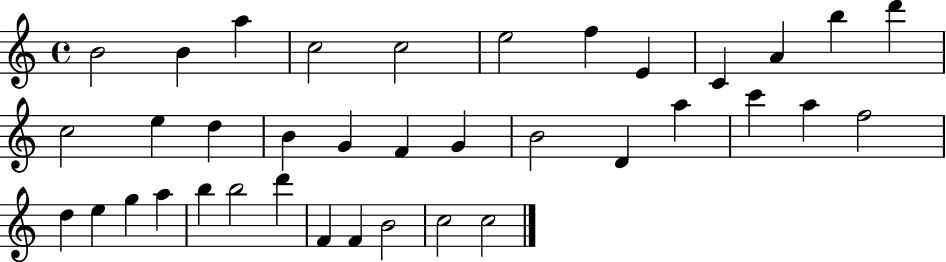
{
  \clef treble
  \time 4/4
  \defaultTimeSignature
  \key c \major
  b'2 b'4 a''4 | c''2 c''2 | e''2 f''4 e'4 | c'4 a'4 b''4 d'''4 | \break c''2 e''4 d''4 | b'4 g'4 f'4 g'4 | b'2 d'4 a''4 | c'''4 a''4 f''2 | \break d''4 e''4 g''4 a''4 | b''4 b''2 d'''4 | f'4 f'4 b'2 | c''2 c''2 | \break \bar "|."
}